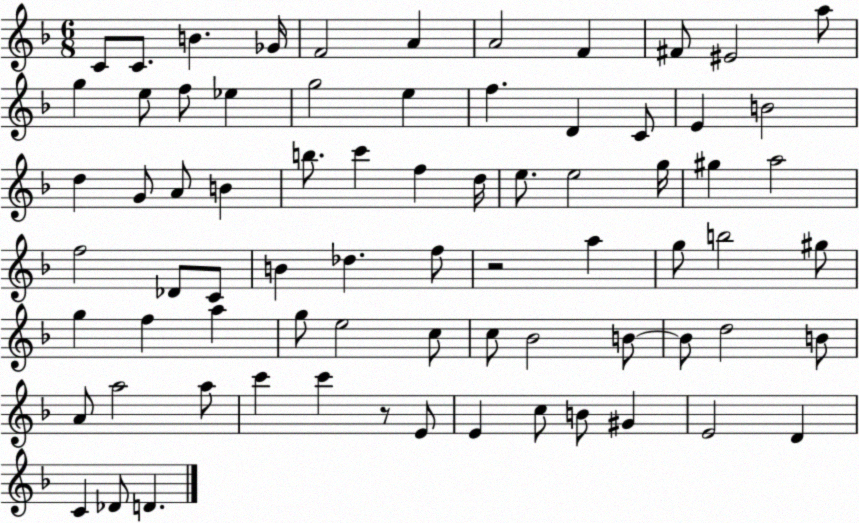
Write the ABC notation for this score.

X:1
T:
M:6/8
L:1/8
K:F
C C3/2 =B3 _G/2 | F4 A2 | A4 F2 | ^F ^E4 a |
g2 e f _e2 | g4 e2 | f3 D2 C | E2 =B4 |
d2 G A =B2 | =b3/2 c'2 f2 d/2 | e3/2 e4 g/2 | ^g2 a4 |
f4 _D C | =B2 _d3 f | z4 a2 | g =b4 ^g |
g2 f2 a2 | g e4 c | c B4 =B- | =B d4 =B |
A a4 a | c'2 c'2 z E | E2 c =B ^G2 | E4 D2 |
C2 _D =D3 |]